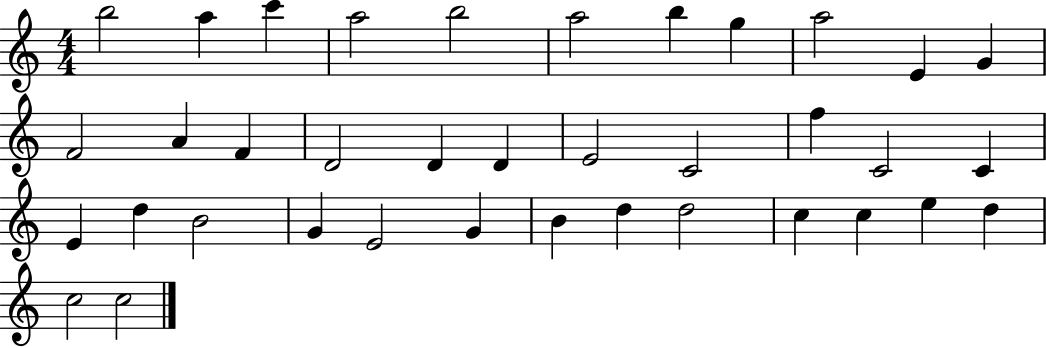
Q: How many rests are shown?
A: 0